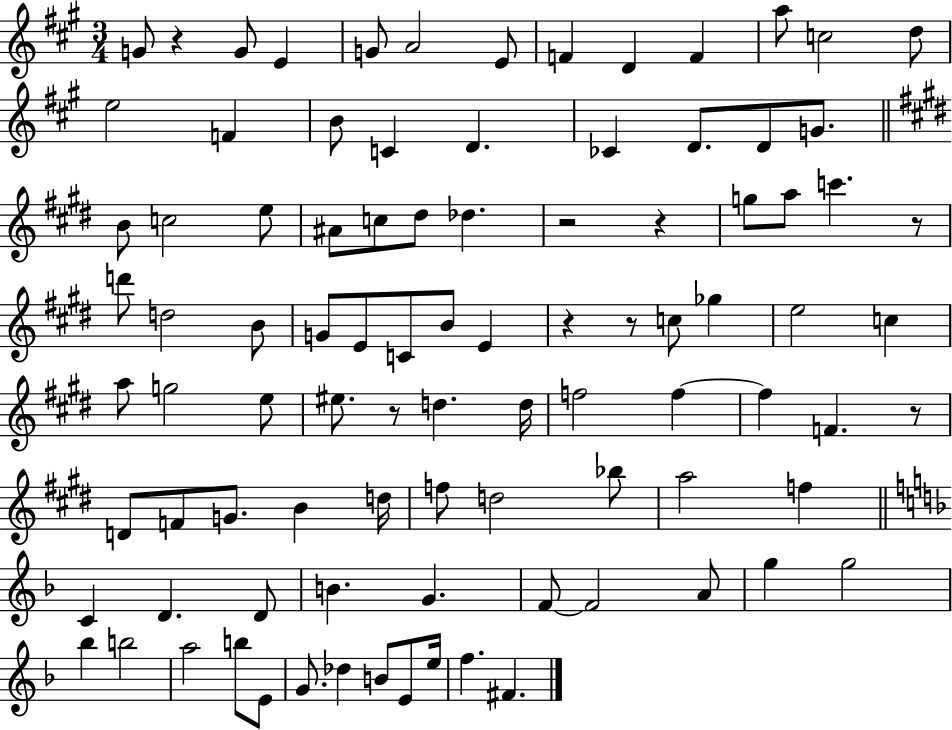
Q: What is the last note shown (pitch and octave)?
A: F#4